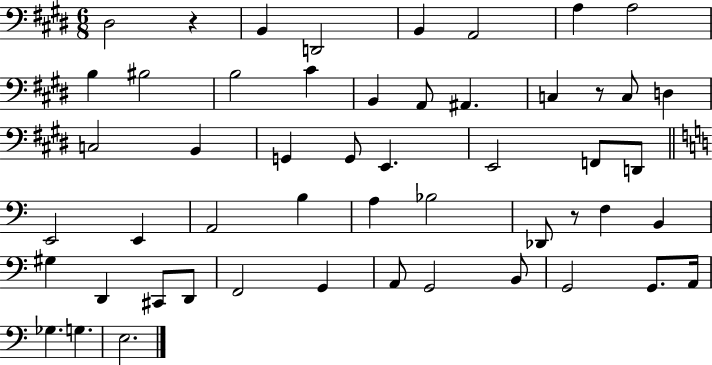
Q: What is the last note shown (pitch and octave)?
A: E3